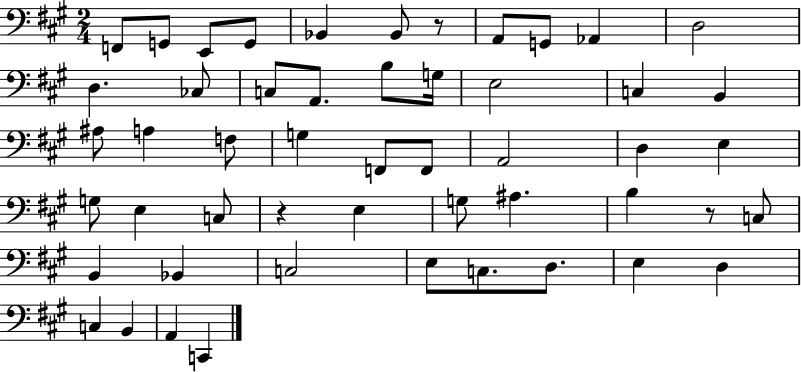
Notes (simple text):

F2/e G2/e E2/e G2/e Bb2/q Bb2/e R/e A2/e G2/e Ab2/q D3/h D3/q. Cb3/e C3/e A2/e. B3/e G3/s E3/h C3/q B2/q A#3/e A3/q F3/e G3/q F2/e F2/e A2/h D3/q E3/q G3/e E3/q C3/e R/q E3/q G3/e A#3/q. B3/q R/e C3/e B2/q Bb2/q C3/h E3/e C3/e. D3/e. E3/q D3/q C3/q B2/q A2/q C2/q